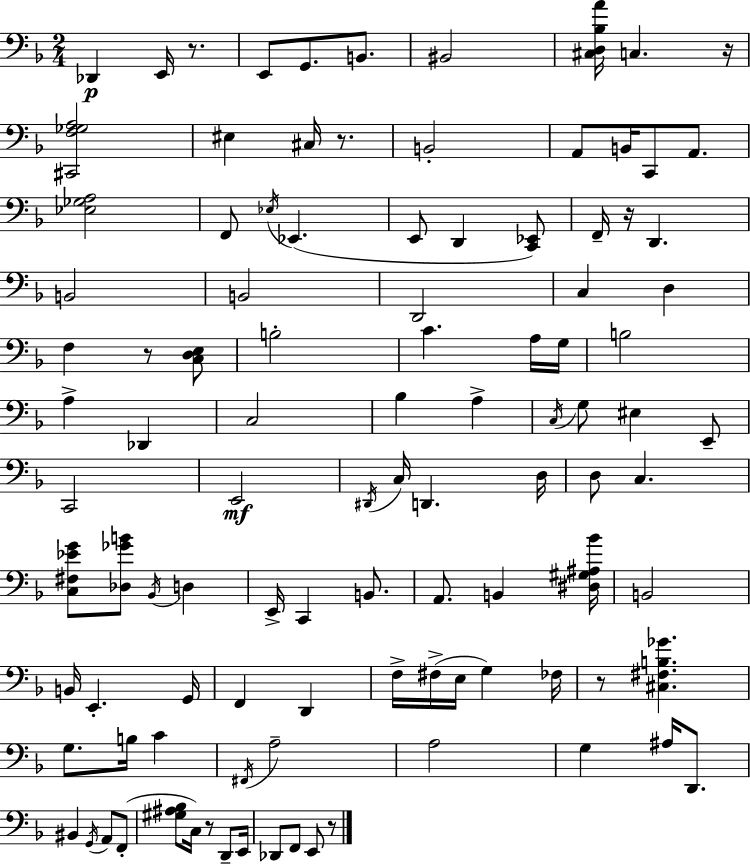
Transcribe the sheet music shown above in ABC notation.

X:1
T:
M:2/4
L:1/8
K:F clef=bass
!p!_D,,2 E,,/2 z3/2 | E,, G,,3/2 =B,,3/2 | ^B,,4 | [^C,D,B,A]/2 =C,3 z/2 |
[^C,,F,_G,A,]4 | ^E,2 ^C,/2 z3/2 | .=B,,4 | A,, =B,,/2 C,, A,,3/2 |
[_E,_G,A,]4 | F,, {/_E,/2} (_E,,3 | E,, D,,2 [C,,_E,,]) | !tenuto!F,,/2 z/2 D,,3 |
=B,,4 | =B,,4 | D,,4 | C,2 D,2 |
F,2 z [C,D,E,] | .=B,4 | C3 A,/2 G,/2 | =B,4 |
!accent!A,2 _D,,2 | C,4 | B,2 !accent!A,2 | {/C,/2} G, ^E,2 !tenuto!=E,, |
C,,4 | !mf!E,,4 | {/^D,,/2} C,/2 =D,,3 =D,/2 | D, C,3 |
[C,^F,_EG] [_D,_G=B] {/_B,,/2} =D,2 | !accent!E,,/2 C,,2 =B,,3/2 | A,,3/2 =B,,2 [^D,^G,^A,_B]/2 | =B,,4 |
=B,,/2 .E,,3 G,,/2 | F,,2 D,,2 | !accent!F,/2 (!accent!^F,/2 E,/2 G,2) _F,/2 | z [^C,^F,=B,_G]3 |
G,3/2 =B,/2 C2 | {/^F,,/2} !tenuto!A,4 | A,4 | G,2 ^A,/2 D,,3/2 |
^B,,2 {/G,,/2} A,, (.F,, | [^G,^A,B,] C,/2) z !tenuto!D,, E,,/2 | _D,, F,, E,, z |]